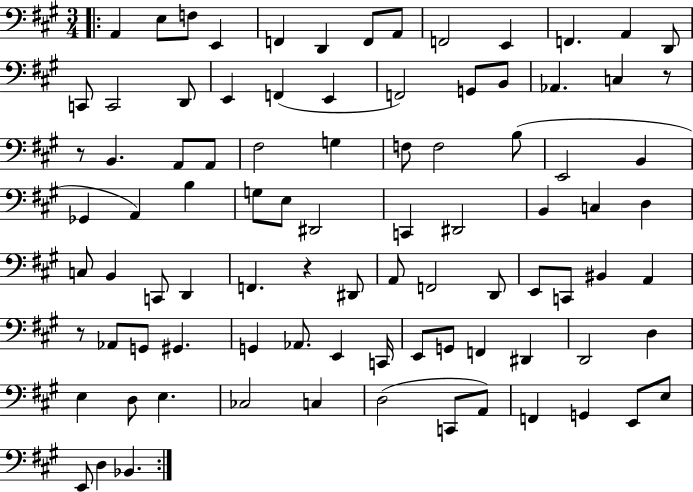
A2/q E3/e F3/e E2/q F2/q D2/q F2/e A2/e F2/h E2/q F2/q. A2/q D2/e C2/e C2/h D2/e E2/q F2/q E2/q F2/h G2/e B2/e Ab2/q. C3/q R/e R/e B2/q. A2/e A2/e F#3/h G3/q F3/e F3/h B3/e E2/h B2/q Gb2/q A2/q B3/q G3/e E3/e D#2/h C2/q D#2/h B2/q C3/q D3/q C3/e B2/q C2/e D2/q F2/q. R/q D#2/e A2/e F2/h D2/e E2/e C2/e B#2/q A2/q R/e Ab2/e G2/e G#2/q. G2/q Ab2/e. E2/q C2/s E2/e G2/e F2/q D#2/q D2/h D3/q E3/q D3/e E3/q. Cb3/h C3/q D3/h C2/e A2/e F2/q G2/q E2/e E3/e E2/e D3/q Bb2/q.